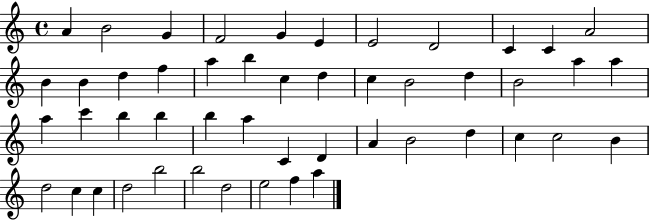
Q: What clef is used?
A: treble